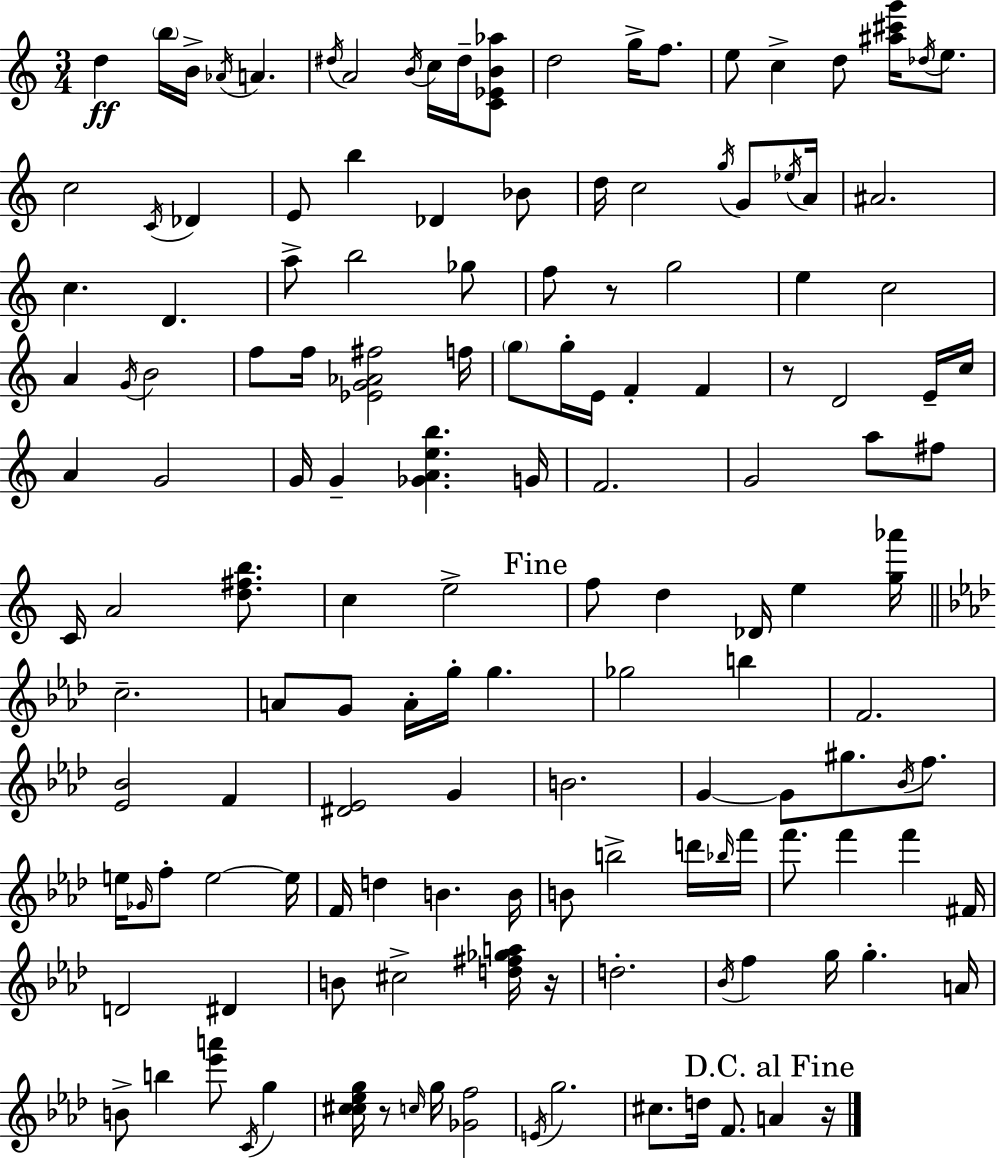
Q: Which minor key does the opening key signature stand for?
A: A minor